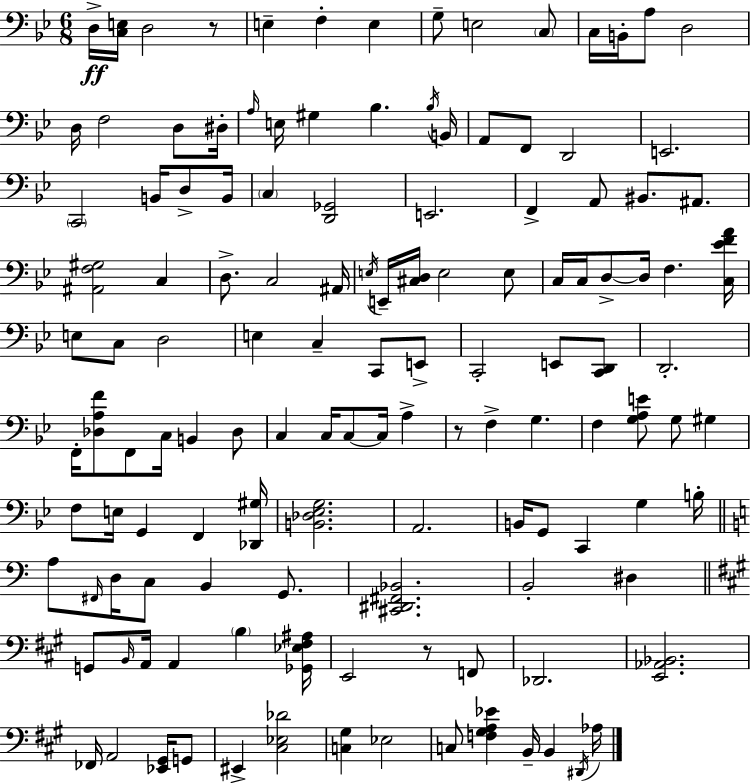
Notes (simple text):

D3/s [C3,E3]/s D3/h R/e E3/q F3/q E3/q G3/e E3/h C3/e C3/s B2/s A3/e D3/h D3/s F3/h D3/e D#3/s {A3/s} E3/s G#3/q Bb3/q. {Bb3/s} B2/s A2/e F2/e D2/h E2/h. C2/h B2/s D3/e B2/s C3/q [D2,Gb2]/h E2/h. F2/q A2/e B#2/e. A#2/e. [A#2,F3,G#3]/h C3/q D3/e. C3/h A#2/s {E3/s} E2/s [C#3,D3]/s E3/h E3/e C3/s C3/s D3/e D3/s F3/q. [C3,Eb4,F4,A4]/s E3/e C3/e D3/h E3/q C3/q C2/e E2/e C2/h E2/e [C2,D2]/e D2/h. F2/s [Db3,A3,F4]/e F2/e C3/s B2/q Db3/e C3/q C3/s C3/e C3/s A3/q R/e F3/q G3/q. F3/q [G3,A3,E4]/e G3/e G#3/q F3/e E3/s G2/q F2/q [Db2,G#3]/s [B2,Db3,Eb3,G3]/h. A2/h. B2/s G2/e C2/q G3/q B3/s A3/e {F#2/s} D3/s C3/e B2/q G2/e. [C#2,D#2,F#2,Bb2]/h. B2/h D#3/q G2/e {B2/s} A2/s A2/q B3/q [Gb2,Eb3,F#3,A#3]/s E2/h R/e F2/e Db2/h. [E2,Ab2,Bb2]/h. Fb2/s A2/h [Eb2,G#2]/s G2/e E#2/q [C#3,Eb3,Db4]/h [C3,G#3]/q Eb3/h C3/e [F3,G#3,A3,Eb4]/q B2/s B2/q {D#2/s} Ab3/s